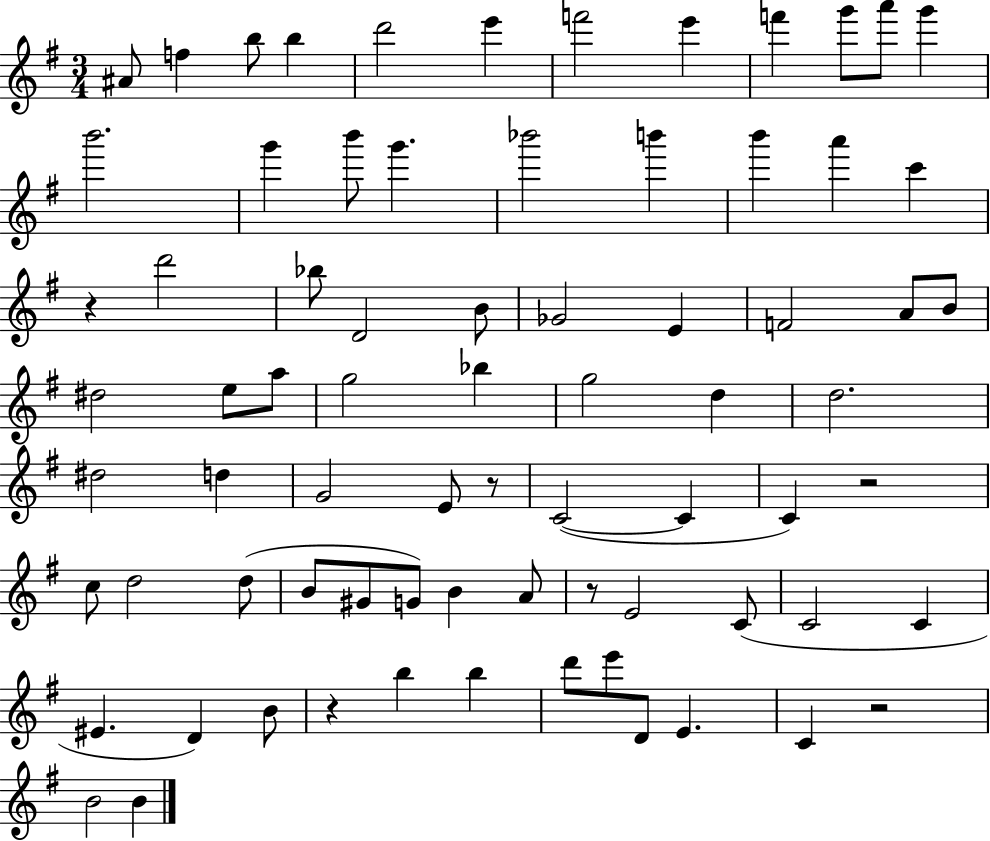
X:1
T:
M:3/4
L:1/8
K:G
^A =f2 b b2 | d'4 e'2 | =f'4 e'2 | =f'2 g' a' g'2 |
b'6 | g'2 b' g'3 | _b'4 =b'2 | b'2 a'2 c'2 |
z2 d'4 | _b D4 =B | _G4 E2 | =F4 A B |
^d4 e a | g4 _b2 | g4 d2 | d6 |
^d4 =d2 | G4 E z | (C4- C2 | C2) z4 |
c d4 (d | B ^G =G) B2 A | z E4 (C | C4 C2 |
^E3 D2) B | z2 b2 b2 | d' e' D E3 | C2 z4 |
B4 B2 |]